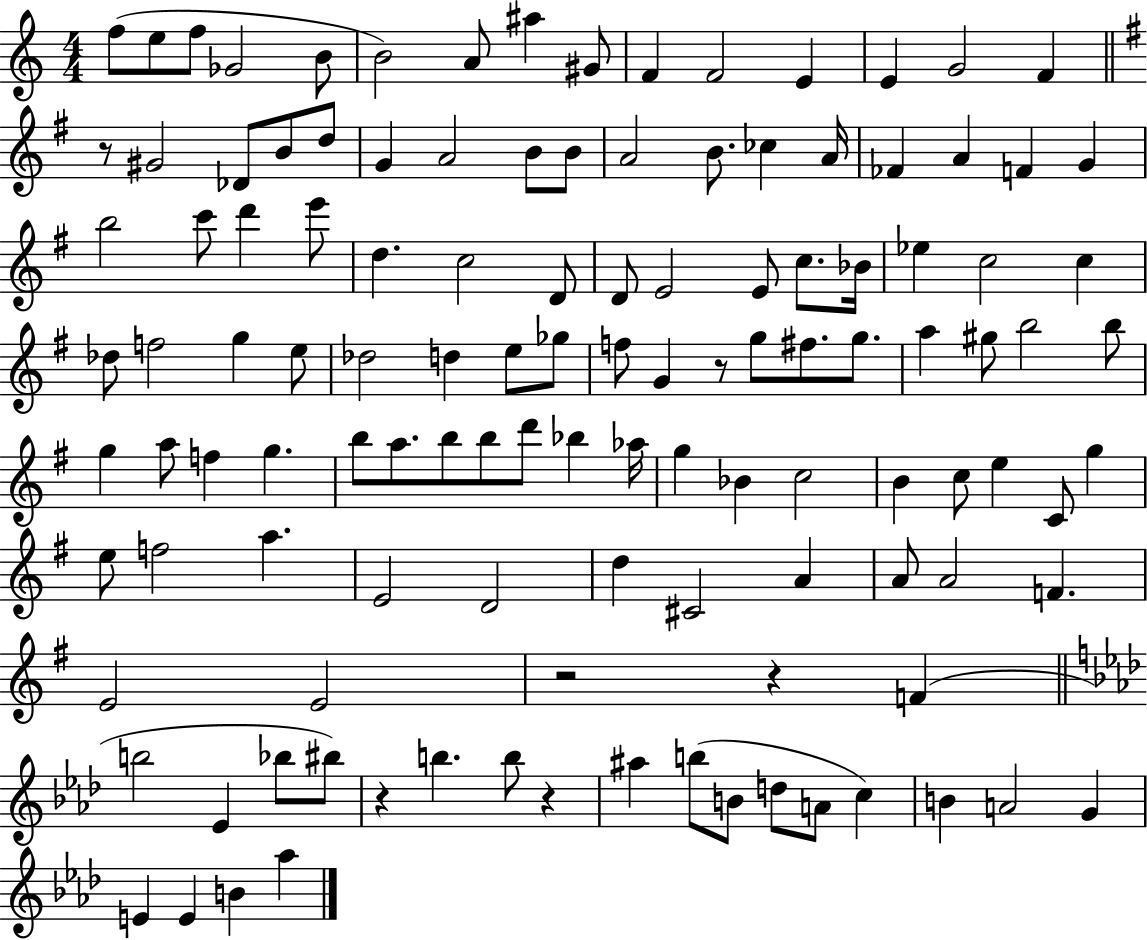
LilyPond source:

{
  \clef treble
  \numericTimeSignature
  \time 4/4
  \key c \major
  f''8( e''8 f''8 ges'2 b'8 | b'2) a'8 ais''4 gis'8 | f'4 f'2 e'4 | e'4 g'2 f'4 | \break \bar "||" \break \key g \major r8 gis'2 des'8 b'8 d''8 | g'4 a'2 b'8 b'8 | a'2 b'8. ces''4 a'16 | fes'4 a'4 f'4 g'4 | \break b''2 c'''8 d'''4 e'''8 | d''4. c''2 d'8 | d'8 e'2 e'8 c''8. bes'16 | ees''4 c''2 c''4 | \break des''8 f''2 g''4 e''8 | des''2 d''4 e''8 ges''8 | f''8 g'4 r8 g''8 fis''8. g''8. | a''4 gis''8 b''2 b''8 | \break g''4 a''8 f''4 g''4. | b''8 a''8. b''8 b''8 d'''8 bes''4 aes''16 | g''4 bes'4 c''2 | b'4 c''8 e''4 c'8 g''4 | \break e''8 f''2 a''4. | e'2 d'2 | d''4 cis'2 a'4 | a'8 a'2 f'4. | \break e'2 e'2 | r2 r4 f'4( | \bar "||" \break \key aes \major b''2 ees'4 bes''8 bis''8) | r4 b''4. b''8 r4 | ais''4 b''8( b'8 d''8 a'8 c''4) | b'4 a'2 g'4 | \break e'4 e'4 b'4 aes''4 | \bar "|."
}